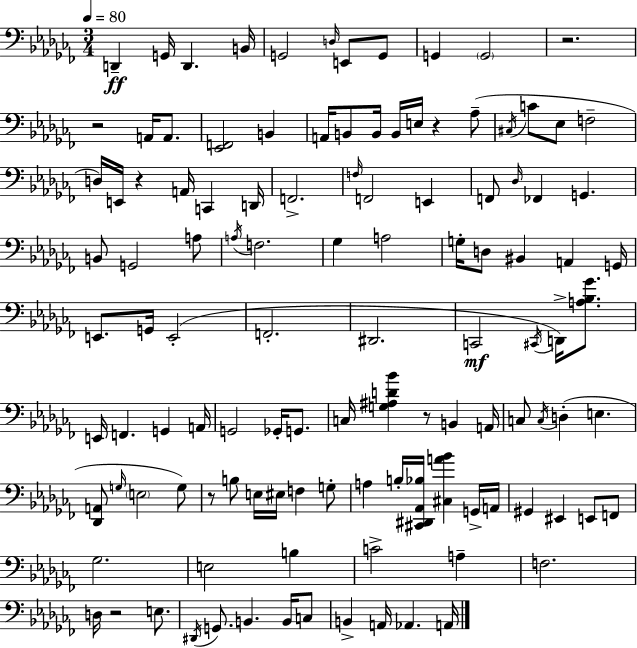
{
  \clef bass
  \numericTimeSignature
  \time 3/4
  \key aes \minor
  \tempo 4 = 80
  d,4--\ff g,16 d,4. b,16 | g,2 \grace { d16 } e,8 g,8 | g,4 \parenthesize g,2 | r2. | \break r2 a,16 a,8. | <ees, f,>2 b,4 | a,16 b,8 b,16 b,16 e16 r4 aes8--( | \acciaccatura { cis16 } c'8 ees8 f2-- | \break d16) e,16 r4 a,16 c,4 d,16 | f,2.-> | \grace { f16 } f,2 e,4 | f,8 \grace { des16 } fes,4 g,4. | \break b,8 g,2 a8 | \acciaccatura { a16 } f2. | ges4 a2 | g16-. d8 bis,4 a,4 g,16 | \break e,8. g,16 e,2-.( | f,2.-. | dis,2. | c,2\mf \acciaccatura { cis,16 }) d,16-> <a bes ges'>8. | \break e,16 f,4. g,4 a,16 | g,2 ges,16-. g,8. | c16 <g ais d' bes'>4 r8 b,4 a,16 | c8 \acciaccatura { c16 } d4-.( e4. | \break <des, a,>8 \grace { g16 } \parenthesize e2 g8) | r8 b8 e16 eis16 f4 g8-. | a4 b16-. <cis, dis, aes, bes>16 <cis a' bes'>4 g,16-> a,16 | gis,4 eis,4 e,8 f,8 | \break ges2. | e2 b4 | c'2-> a4-- | f2. | \break d16 r2 e8. | \acciaccatura { dis,16 } g,8. b,4. b,16 c8 | b,4-> a,16 aes,4. a,16 | \bar "|."
}